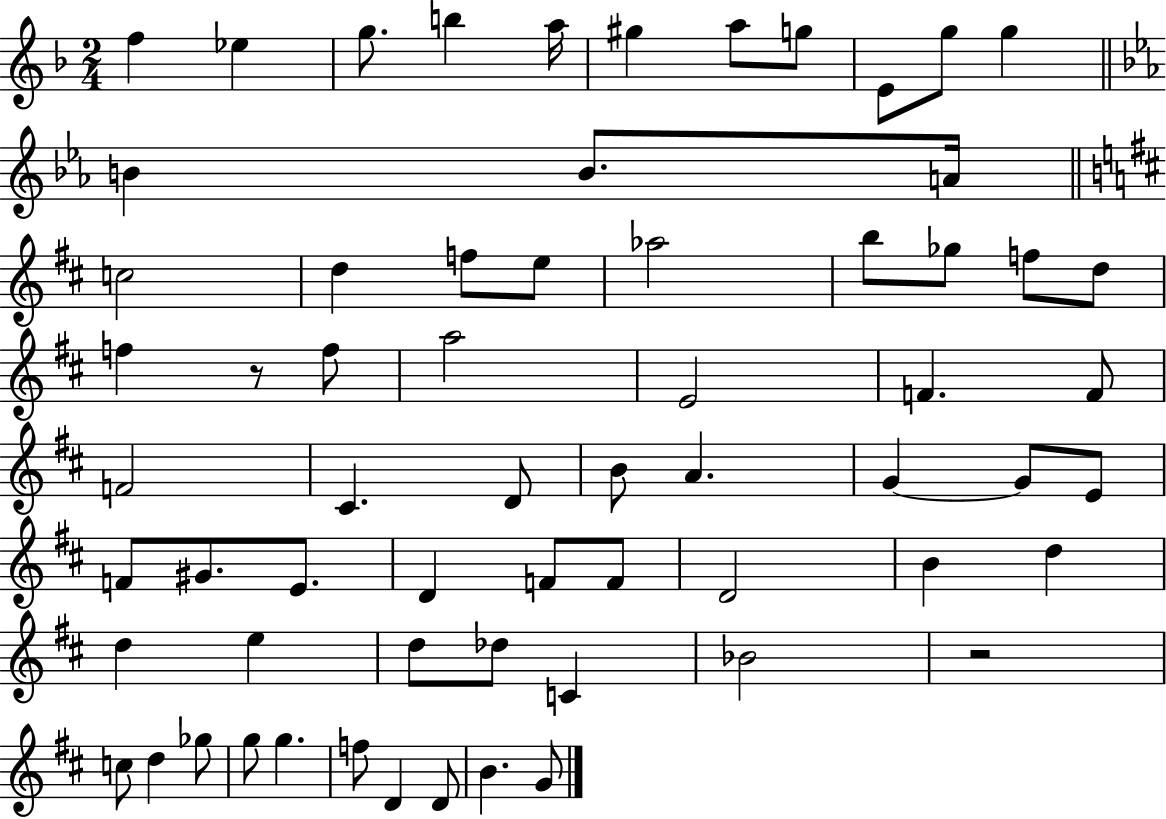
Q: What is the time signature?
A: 2/4